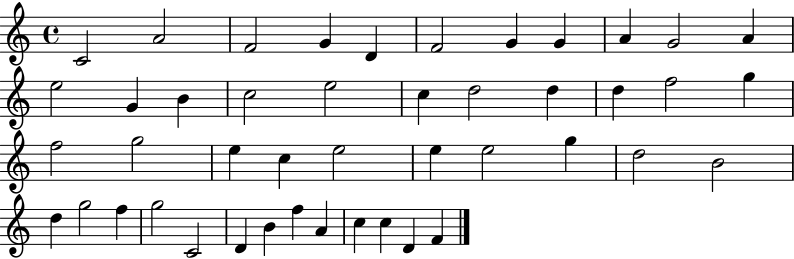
C4/h A4/h F4/h G4/q D4/q F4/h G4/q G4/q A4/q G4/h A4/q E5/h G4/q B4/q C5/h E5/h C5/q D5/h D5/q D5/q F5/h G5/q F5/h G5/h E5/q C5/q E5/h E5/q E5/h G5/q D5/h B4/h D5/q G5/h F5/q G5/h C4/h D4/q B4/q F5/q A4/q C5/q C5/q D4/q F4/q